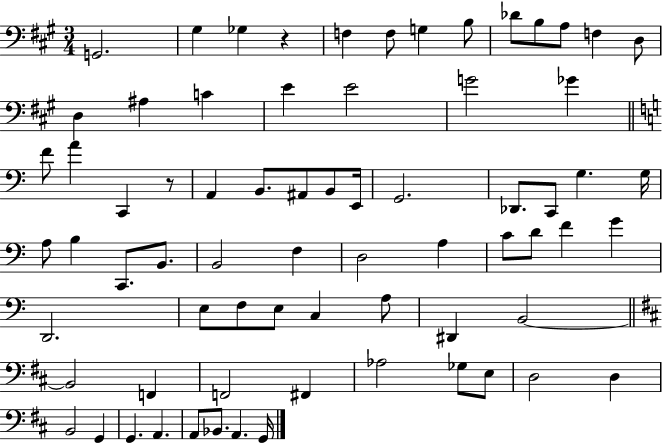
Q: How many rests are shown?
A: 2